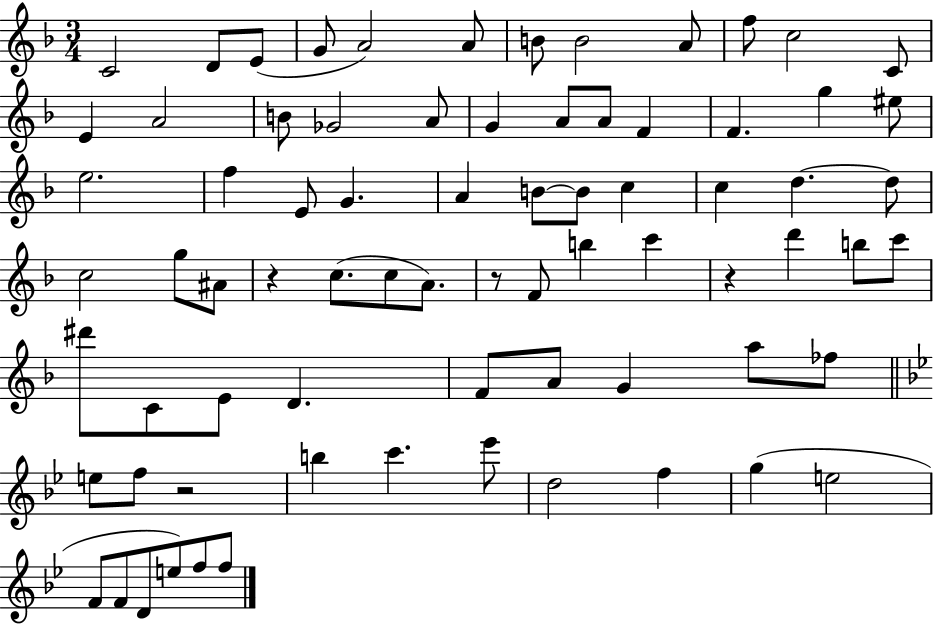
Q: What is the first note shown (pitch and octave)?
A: C4